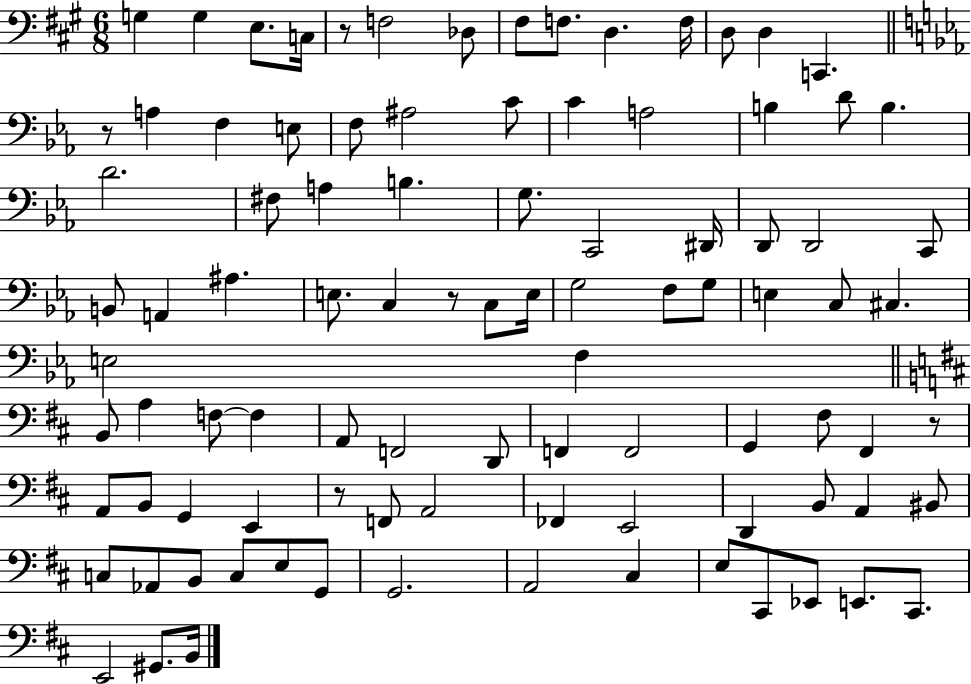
{
  \clef bass
  \numericTimeSignature
  \time 6/8
  \key a \major
  g4 g4 e8. c16 | r8 f2 des8 | fis8 f8. d4. f16 | d8 d4 c,4. | \break \bar "||" \break \key c \minor r8 a4 f4 e8 | f8 ais2 c'8 | c'4 a2 | b4 d'8 b4. | \break d'2. | fis8 a4 b4. | g8. c,2 dis,16 | d,8 d,2 c,8 | \break b,8 a,4 ais4. | e8. c4 r8 c8 e16 | g2 f8 g8 | e4 c8 cis4. | \break e2 f4 | \bar "||" \break \key d \major b,8 a4 f8~ f4 | a,8 f,2 d,8 | f,4 f,2 | g,4 fis8 fis,4 r8 | \break a,8 b,8 g,4 e,4 | r8 f,8 a,2 | fes,4 e,2 | d,4 b,8 a,4 bis,8 | \break c8 aes,8 b,8 c8 e8 g,8 | g,2. | a,2 cis4 | e8 cis,8 ees,8 e,8. cis,8. | \break e,2 gis,8. b,16 | \bar "|."
}